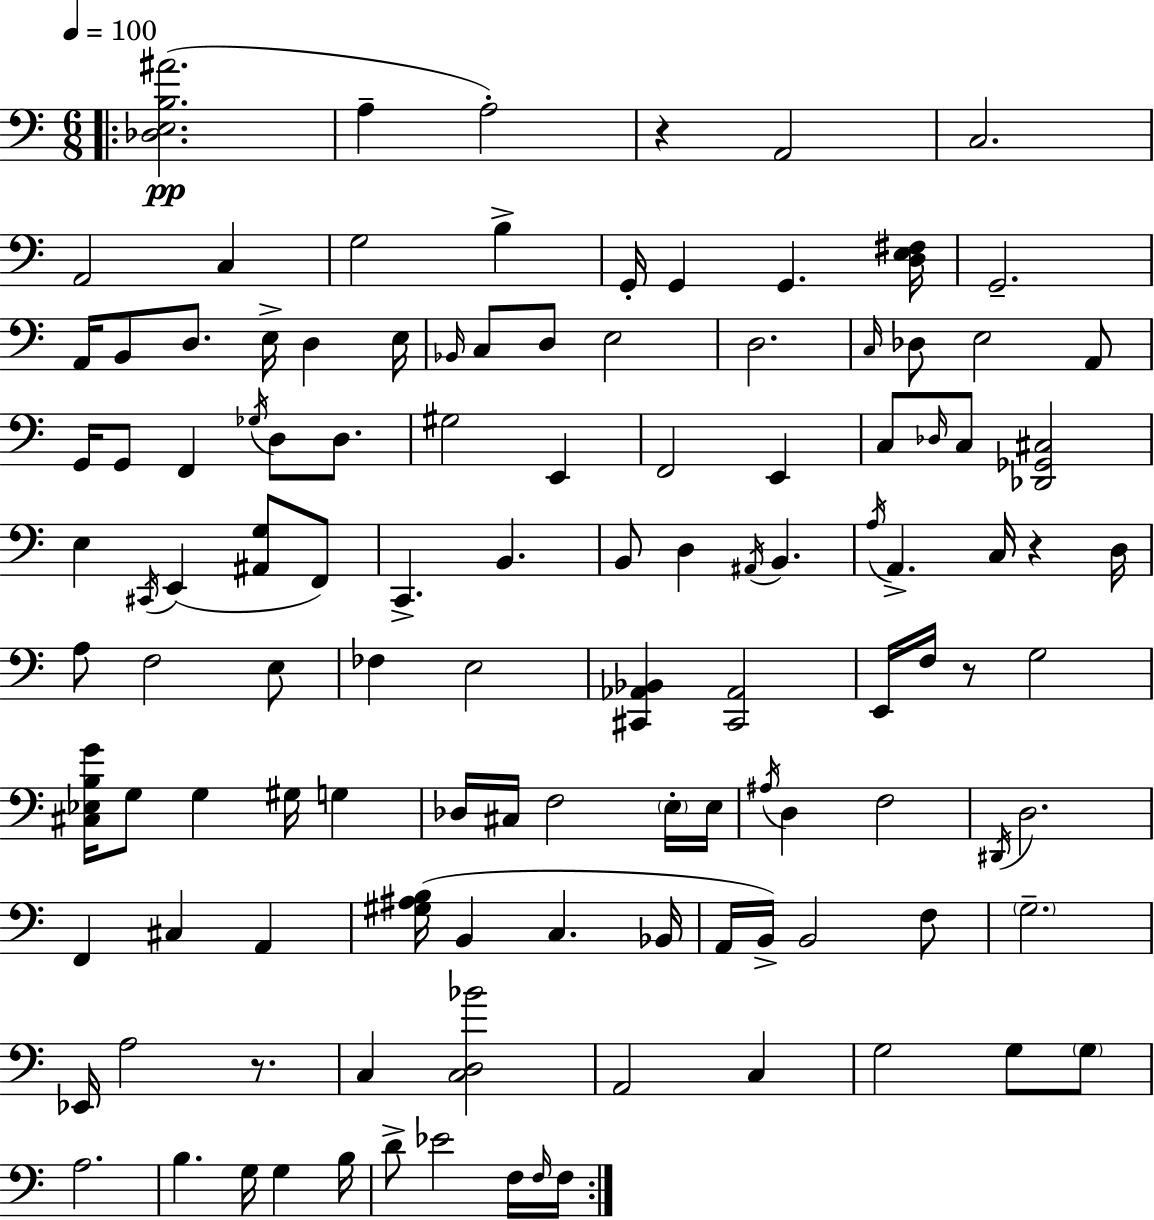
[Db3,E3,B3,A#4]/h. A3/q A3/h R/q A2/h C3/h. A2/h C3/q G3/h B3/q G2/s G2/q G2/q. [D3,E3,F#3]/s G2/h. A2/s B2/e D3/e. E3/s D3/q E3/s {Bb2/s} C3/e D3/e E3/h D3/h. {C3/s} Db3/e E3/h A2/e G2/s G2/e F2/q {Gb3/s} D3/e D3/e. G#3/h E2/q F2/h E2/q C3/e {Db3/s} C3/e [Db2,Gb2,C#3]/h E3/q {C#2/s} E2/q [A#2,G3]/e F2/e C2/q. B2/q. B2/e D3/q {A#2/s} B2/q. {A3/s} A2/q. C3/s R/q D3/s A3/e F3/h E3/e Fb3/q E3/h [C#2,Ab2,Bb2]/q [C#2,Ab2]/h E2/s F3/s R/e G3/h [C#3,Eb3,B3,G4]/s G3/e G3/q G#3/s G3/q Db3/s C#3/s F3/h E3/s E3/s {A#3/s} D3/q F3/h {D#2/s} D3/h. F2/q C#3/q A2/q [G#3,A#3,B3]/s B2/q C3/q. Bb2/s A2/s B2/s B2/h F3/e G3/h. Eb2/s A3/h R/e. C3/q [C3,D3,Bb4]/h A2/h C3/q G3/h G3/e G3/e A3/h. B3/q. G3/s G3/q B3/s D4/e Eb4/h F3/s {F3/s} F3/s